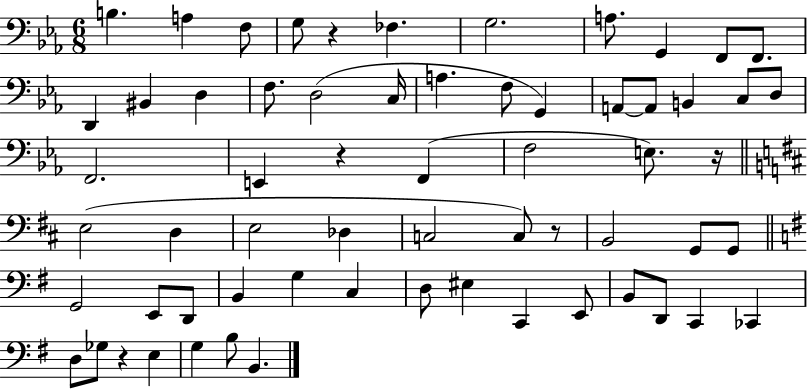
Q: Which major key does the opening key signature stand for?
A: Eb major